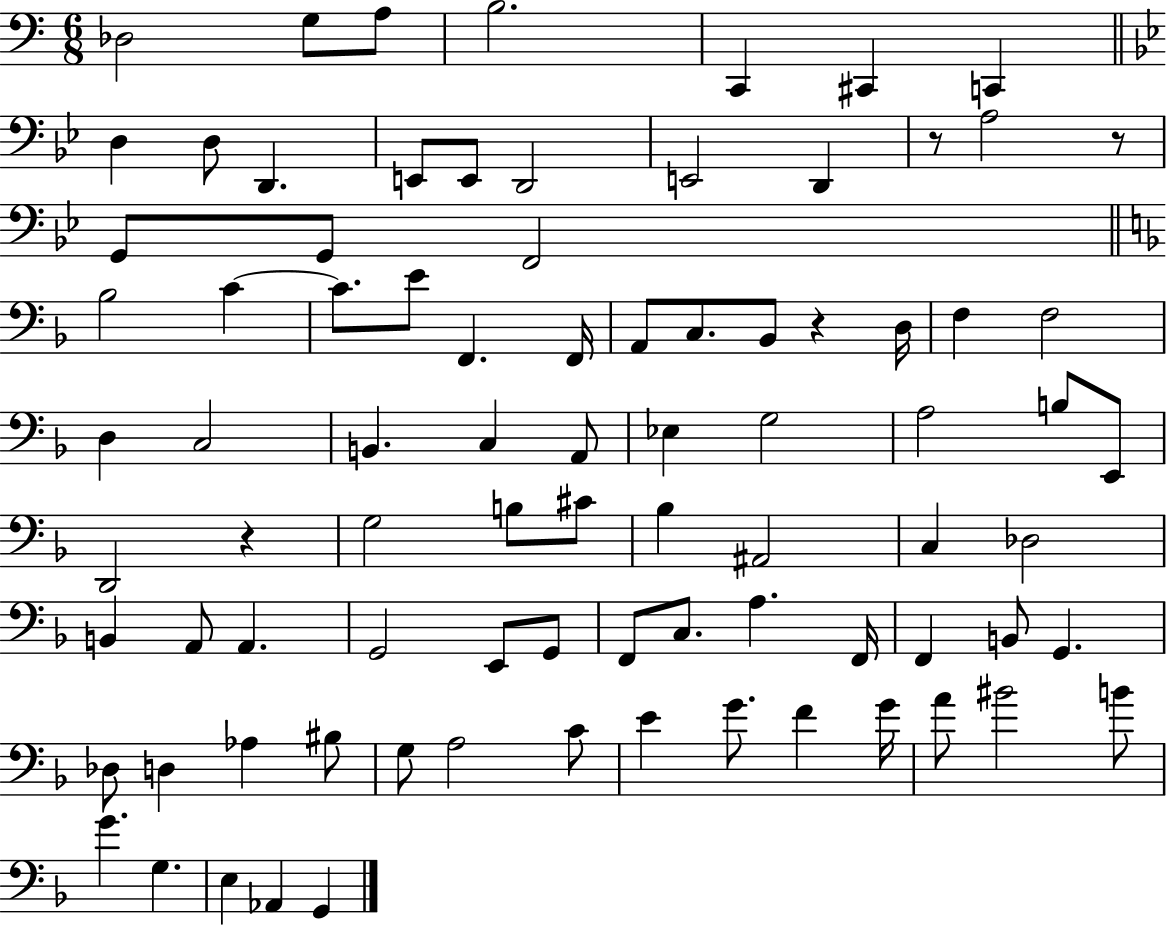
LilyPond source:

{
  \clef bass
  \numericTimeSignature
  \time 6/8
  \key c \major
  des2 g8 a8 | b2. | c,4 cis,4 c,4 | \bar "||" \break \key bes \major d4 d8 d,4. | e,8 e,8 d,2 | e,2 d,4 | r8 a2 r8 | \break g,8 g,8 f,2 | \bar "||" \break \key f \major bes2 c'4~ | c'8. e'8 f,4. f,16 | a,8 c8. bes,8 r4 d16 | f4 f2 | \break d4 c2 | b,4. c4 a,8 | ees4 g2 | a2 b8 e,8 | \break d,2 r4 | g2 b8 cis'8 | bes4 ais,2 | c4 des2 | \break b,4 a,8 a,4. | g,2 e,8 g,8 | f,8 c8. a4. f,16 | f,4 b,8 g,4. | \break des8 d4 aes4 bis8 | g8 a2 c'8 | e'4 g'8. f'4 g'16 | a'8 bis'2 b'8 | \break g'4. g4. | e4 aes,4 g,4 | \bar "|."
}